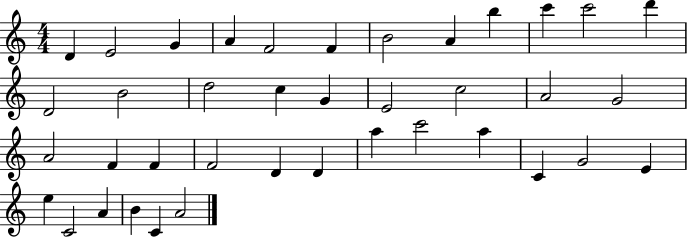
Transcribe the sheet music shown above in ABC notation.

X:1
T:
M:4/4
L:1/8
K:C
D2 E4 G2 | A2 F4 F2 | B4 A2 b2 | c'2 c'4 d'2 |
D4 B4 | d4 c2 G2 | E4 c4 | A4 G4 |
A4 F2 F2 | F4 D2 D2 | a2 c'4 a2 | C2 G4 E2 |
e2 C4 A2 | B2 C2 A4 |]